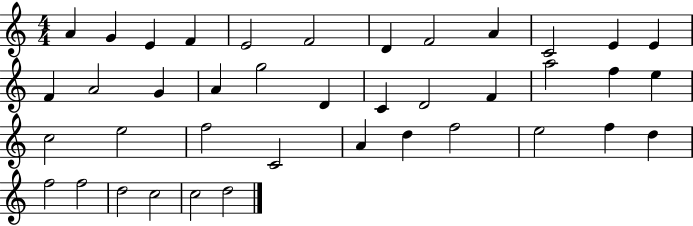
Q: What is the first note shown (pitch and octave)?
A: A4